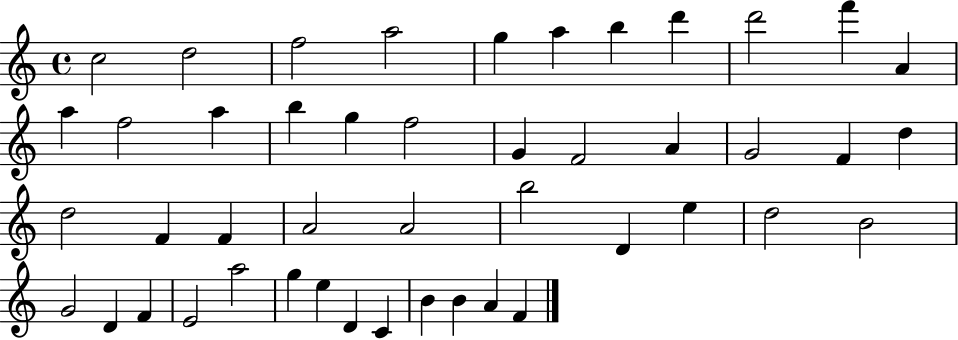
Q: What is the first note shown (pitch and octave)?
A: C5